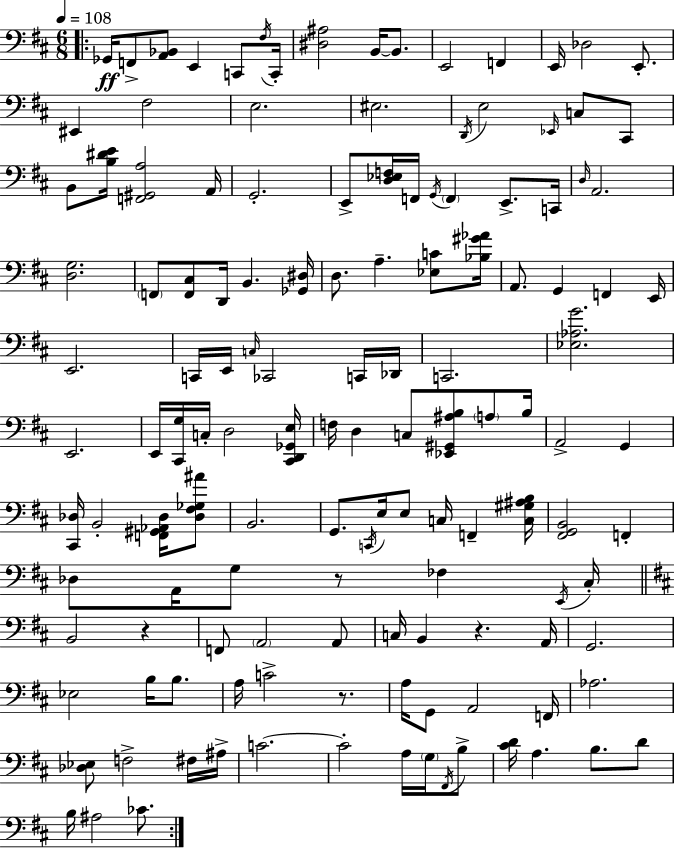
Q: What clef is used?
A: bass